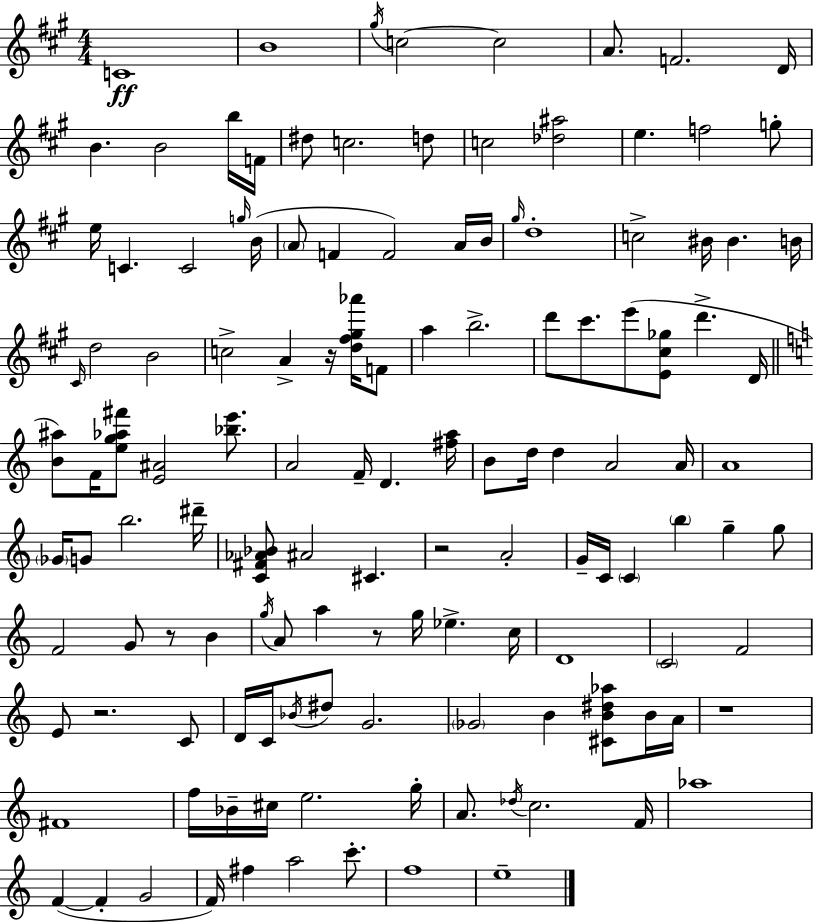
C4/w B4/w {G#5/s} C5/h C5/h A4/e. F4/h. D4/s B4/q. B4/h B5/s F4/s D#5/e C5/h. D5/e C5/h [Db5,A#5]/h E5/q. F5/h G5/e E5/s C4/q. C4/h {G5/s} B4/s A4/e F4/q F4/h A4/s B4/s {G#5/s} D5/w C5/h B#4/s B#4/q. B4/s {C#4/s} D5/h B4/h C5/h A4/q R/s [D5,F#5,G#5,Ab6]/s F4/e A5/q B5/h. D6/e C#6/e. E6/e [E4,C#5,Gb5]/e D6/q. D4/s [B4,A#5]/e F4/s [E5,G5,Ab5,F#6]/e [E4,A#4]/h [Bb5,E6]/e. A4/h F4/s D4/q. [F#5,A5]/s B4/e D5/s D5/q A4/h A4/s A4/w Gb4/s G4/e B5/h. D#6/s [C4,F#4,Ab4,Bb4]/e A#4/h C#4/q. R/h A4/h G4/s C4/s C4/q B5/q G5/q G5/e F4/h G4/e R/e B4/q {G5/s} A4/e A5/q R/e G5/s Eb5/q. C5/s D4/w C4/h F4/h E4/e R/h. C4/e D4/s C4/s {Bb4/s} D#5/e G4/h. Gb4/h B4/q [C#4,B4,D#5,Ab5]/e B4/s A4/s R/w F#4/w F5/s Bb4/s C#5/s E5/h. G5/s A4/e. {Db5/s} C5/h. F4/s Ab5/w F4/q F4/q G4/h F4/s F#5/q A5/h C6/e. F5/w E5/w